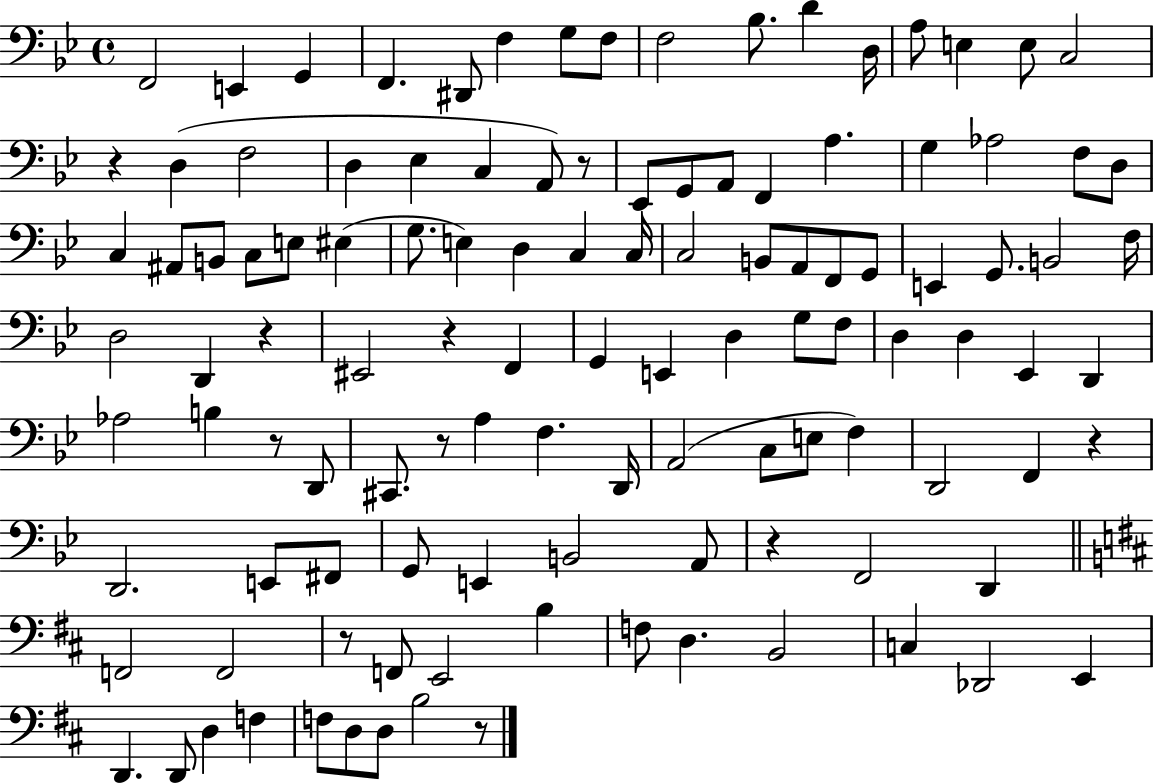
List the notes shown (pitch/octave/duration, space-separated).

F2/h E2/q G2/q F2/q. D#2/e F3/q G3/e F3/e F3/h Bb3/e. D4/q D3/s A3/e E3/q E3/e C3/h R/q D3/q F3/h D3/q Eb3/q C3/q A2/e R/e Eb2/e G2/e A2/e F2/q A3/q. G3/q Ab3/h F3/e D3/e C3/q A#2/e B2/e C3/e E3/e E#3/q G3/e. E3/q D3/q C3/q C3/s C3/h B2/e A2/e F2/e G2/e E2/q G2/e. B2/h F3/s D3/h D2/q R/q E#2/h R/q F2/q G2/q E2/q D3/q G3/e F3/e D3/q D3/q Eb2/q D2/q Ab3/h B3/q R/e D2/e C#2/e. R/e A3/q F3/q. D2/s A2/h C3/e E3/e F3/q D2/h F2/q R/q D2/h. E2/e F#2/e G2/e E2/q B2/h A2/e R/q F2/h D2/q F2/h F2/h R/e F2/e E2/h B3/q F3/e D3/q. B2/h C3/q Db2/h E2/q D2/q. D2/e D3/q F3/q F3/e D3/e D3/e B3/h R/e